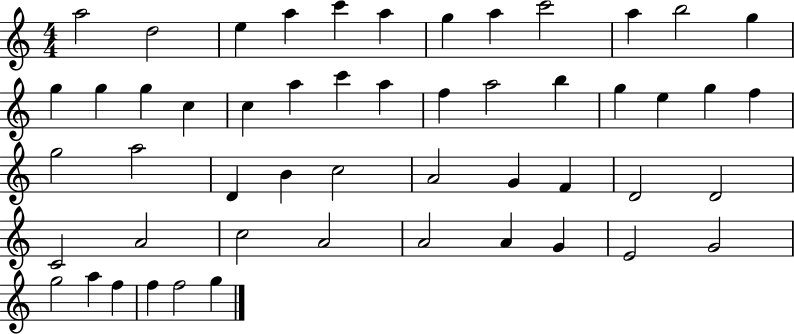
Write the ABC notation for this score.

X:1
T:
M:4/4
L:1/8
K:C
a4 d4 | e2 a2 c'2 a2 | g2 a2 c'4 | a2 b4 g2 |
g2 g2 g2 c2 | c2 a2 c'2 a2 | f2 a4 b2 | g2 e2 g2 f2 |
g4 a4 | D2 B2 c4 | A4 G2 F2 | D4 D4 |
C4 A4 | c4 A4 | A4 A2 G2 | E4 G4 |
g4 a2 f2 | f2 f4 g2 |]